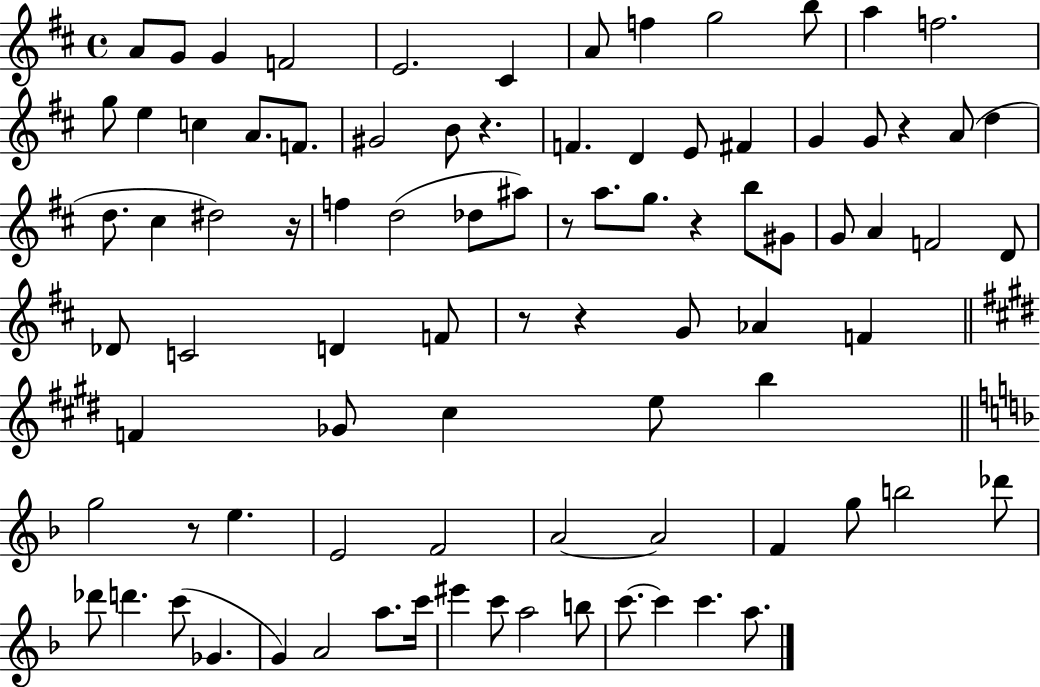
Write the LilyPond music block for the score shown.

{
  \clef treble
  \time 4/4
  \defaultTimeSignature
  \key d \major
  a'8 g'8 g'4 f'2 | e'2. cis'4 | a'8 f''4 g''2 b''8 | a''4 f''2. | \break g''8 e''4 c''4 a'8. f'8. | gis'2 b'8 r4. | f'4. d'4 e'8 fis'4 | g'4 g'8 r4 a'8( d''4 | \break d''8. cis''4 dis''2) r16 | f''4 d''2( des''8 ais''8) | r8 a''8. g''8. r4 b''8 gis'8 | g'8 a'4 f'2 d'8 | \break des'8 c'2 d'4 f'8 | r8 r4 g'8 aes'4 f'4 | \bar "||" \break \key e \major f'4 ges'8 cis''4 e''8 b''4 | \bar "||" \break \key f \major g''2 r8 e''4. | e'2 f'2 | a'2~ a'2 | f'4 g''8 b''2 des'''8 | \break des'''8 d'''4. c'''8( ges'4. | g'4) a'2 a''8. c'''16 | eis'''4 c'''8 a''2 b''8 | c'''8.~ c'''4 c'''4. a''8. | \break \bar "|."
}